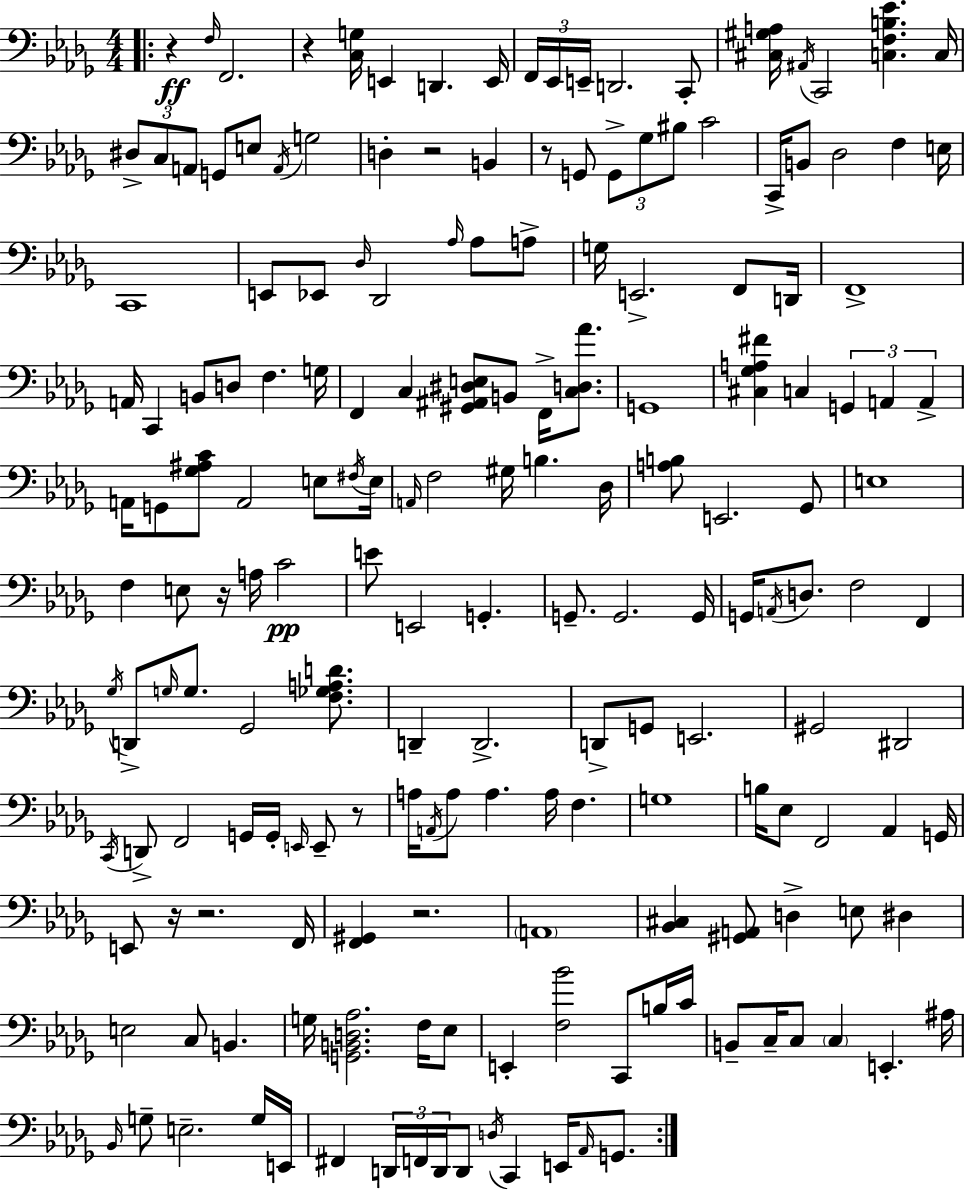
X:1
T:
M:4/4
L:1/8
K:Bbm clef=bass
|: !ff!z2 {F,/2} F,,6 | z2 [C,=G,]/2 =E,,2 =D,,3 =E,,/2 | (3F,,/2 E,,/2 !tenuto!=E,,/2 =D,,6 .C,, | [^C,^G,=A,]/2 {/^A,,/2} =C,,4 [=C,F,=B,E]3 =C,/2 |
(3!accent!^D, C, =A,, =G,, =E, {/=A,,/2} =G,4 | .=D,2 z4 =B,,2 | z =G,, (3!accent!=G,, _G, ^B, C4 | !accent!C,,/2 =B,, D,4 F,2 =E,/2 |
C,,8 | =E,, _E,, {D,/2} D,,4 {A,/2} A, !accent!=A, | =G,/2 !accent!=E,,6 F,, =D,,/2 | !accent!F,,8 |
=A,,/2 C,,2 =B,, =D, F,3 =G,/2 | F,,2 C,2 [^G,,^A,,^D,=E,] =B,, !accent!F,,/2 [C,=D,_A]3/2 | =G,,8 | [^C,G,=A,^F]2 =C,2 (3=G,,2 =A,,2 !accent!=A,,2 |
=A,,/2 =G,, [_G,^A,C] =A,,4 =E, {/^F,/2} =E,/2 | {=A,,/2} F,4 ^G,/2 =B,3 D,/2 | [=A,=B,] =E,,6 G,, | =E,8 |
F,2 =E, z/2 =A,/2 !pp!C4 | =E =E,,4 .=G,,3 | !tenuto!=G,,3/2 =G,,6 =G,,/2 | =G,,/2 {/=A,,/2} =D,3/2 F,4 F,,2 |
{/G,/2} !accent!=D,, {=G,/2} =G,3/2 _G,,4 [F,_G,=A,=D]3/2 | !tenuto!=D,,2 !accent!=D,,6 | !accent!=D,, =G,, =E,,6 | ^G,,4 ^D,,4 |
{/C,,/2} !accent!=D,, F,,4 =G,,/2 .=G,,/2 {=E,,/2} !tenuto!=E,, z | =A,/2 {/=A,,/2} =A, =A,3 =A,/2 F,3 | =G,8 | =B,/2 E, F,,4 A,,2 =G,,/2 |
=E,, z/2 z6 F,,/2 | [F,,^G,,]2 z6 | =A,,8 | [B,,^C,]2 [^G,,=A,,] !accent!=D,2 =E, ^D,2 |
=E,4 C, =B,,3 | =G,/2 [=G,,=B,,=D,A,]6 F,/2 E, | .=E,,2 [F,B]4 C,, =B,/2 C/2 | !tenuto!=B,, !tenuto!C,/2 C, C,2 .=E,,3 ^A,/2 |
{B,,/2} !tenuto!=G, !tenuto!=E,6 =G,/2 =E,,/2 | ^F,,2 (3=D,,/2 =F,,/2 =D,,/2 =D,, {/=D,/2} C,,2 =E,,/2 {A,,/2} =G,,3/2 :|